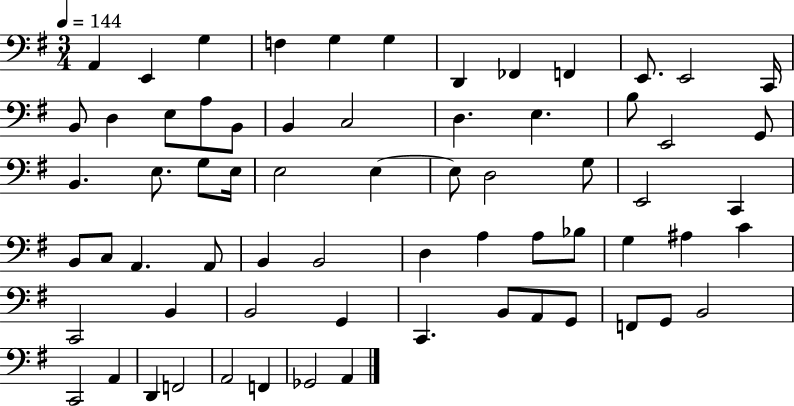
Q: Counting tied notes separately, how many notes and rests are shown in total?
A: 67